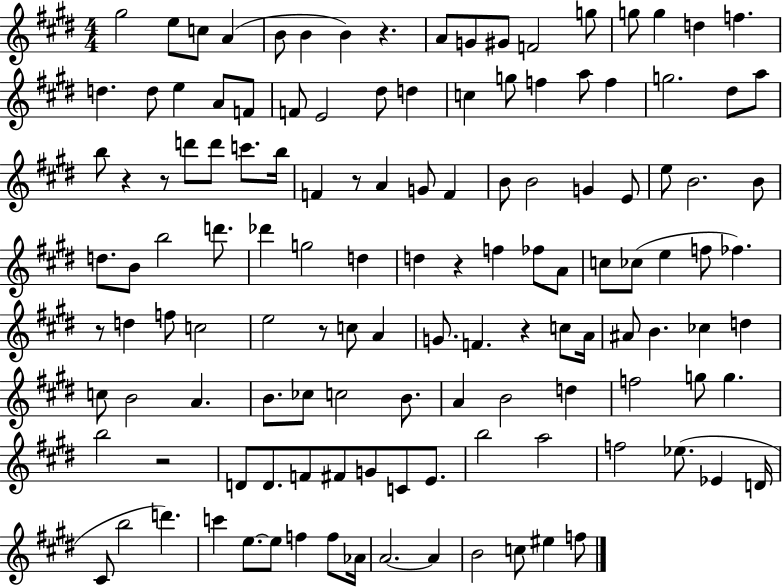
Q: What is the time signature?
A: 4/4